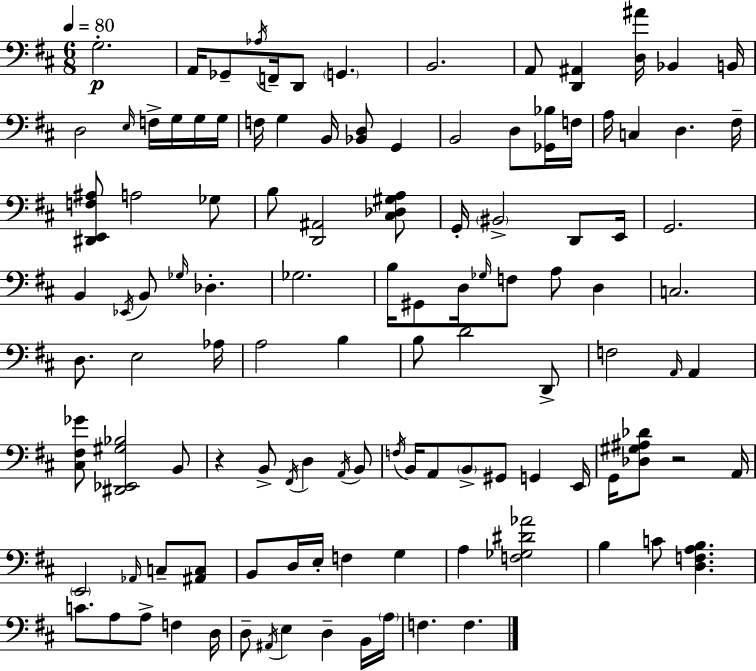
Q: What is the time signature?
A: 6/8